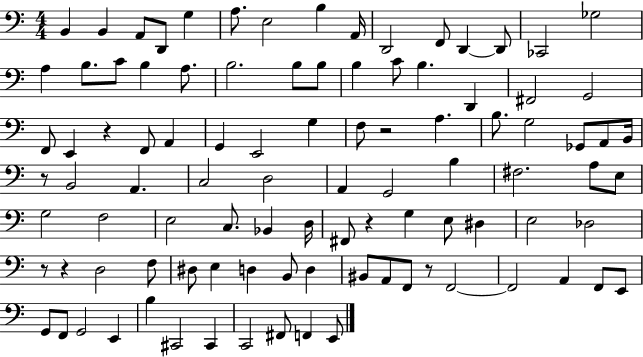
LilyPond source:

{
  \clef bass
  \numericTimeSignature
  \time 4/4
  \key c \major
  b,4 b,4 a,8 d,8 g4 | a8. e2 b4 a,16 | d,2 f,8 d,4~ d,8 | ces,2 ges2 | \break a4 b8. c'8 b4 a8. | b2. b8 b8 | b4 c'8 b4. d,4 | fis,2 g,2 | \break f,8 e,4 r4 f,8 a,4 | g,4 e,2 g4 | f8 r2 a4. | b8. g2 ges,8 a,8 b,16 | \break r8 b,2 a,4. | c2 d2 | a,4 g,2 b4 | fis2. a8 e8 | \break g2 f2 | e2 c8. bes,4 d16 | fis,8 r4 g4 e8 dis4 | e2 des2 | \break r8 r4 d2 f8 | dis8 e4 d4 b,8 d4 | bis,8 a,8 f,8 r8 f,2~ | f,2 a,4 f,8 e,8 | \break g,8 f,8 g,2 e,4 | b4 cis,2 cis,4 | c,2 fis,8 f,4 e,8 | \bar "|."
}